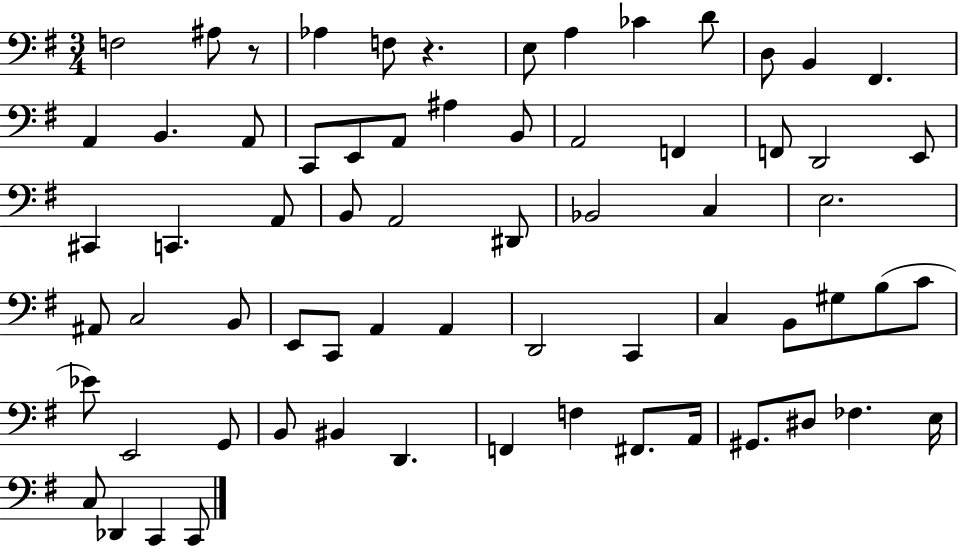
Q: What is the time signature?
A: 3/4